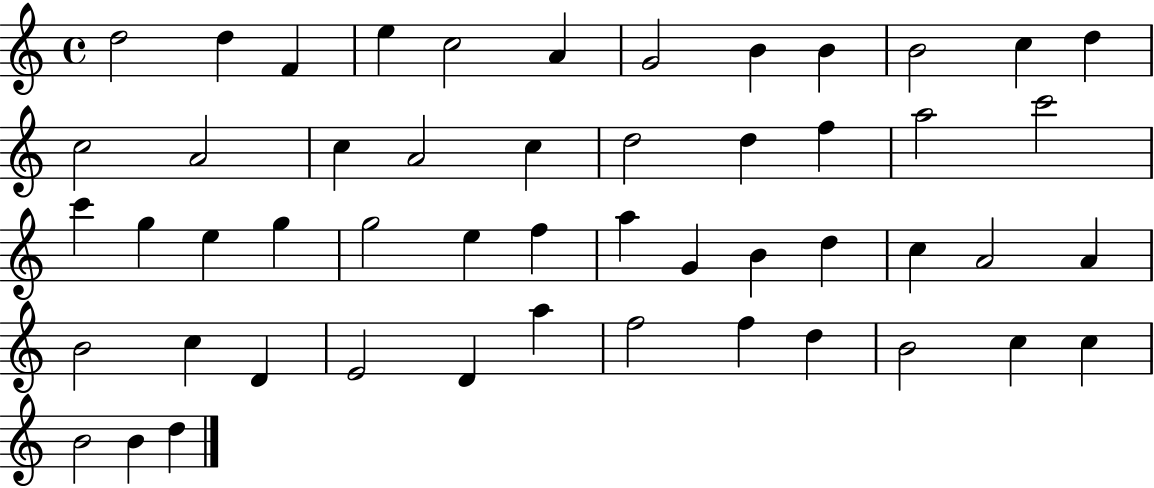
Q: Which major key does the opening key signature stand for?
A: C major